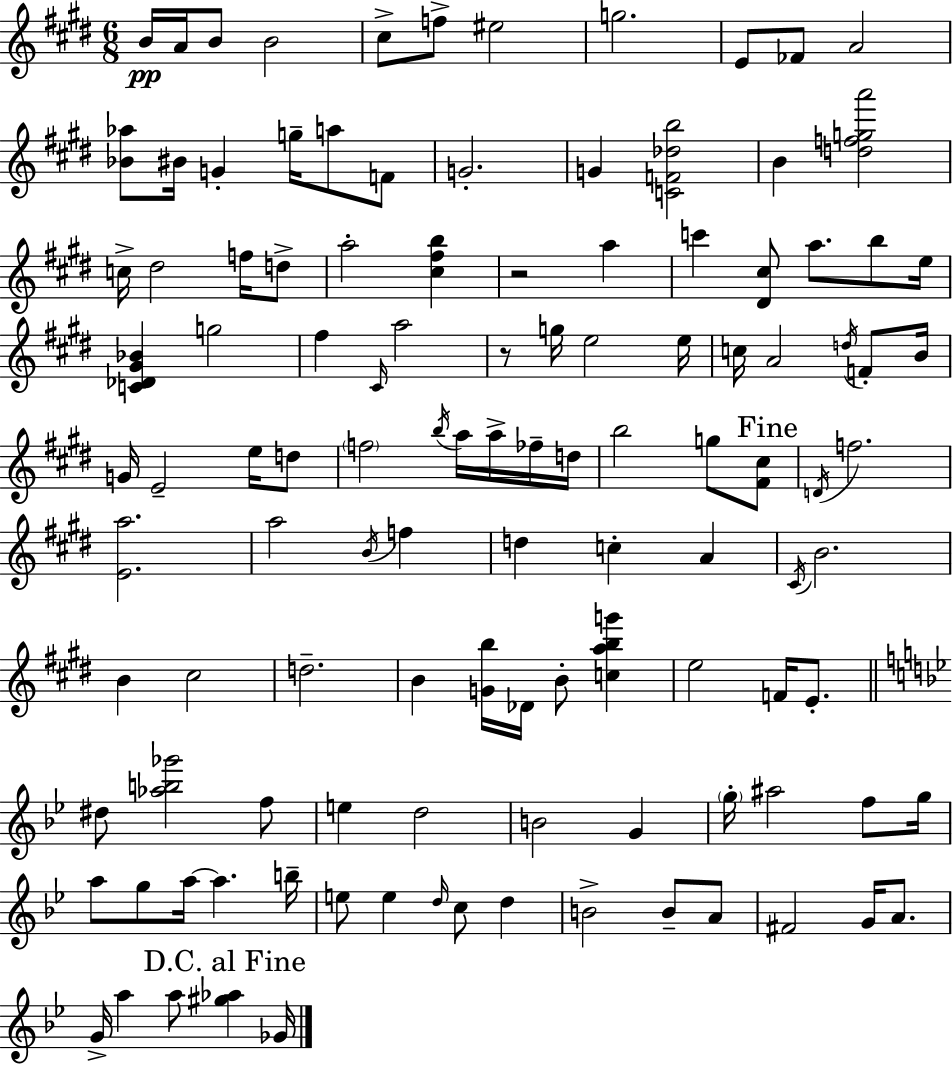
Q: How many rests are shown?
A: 2